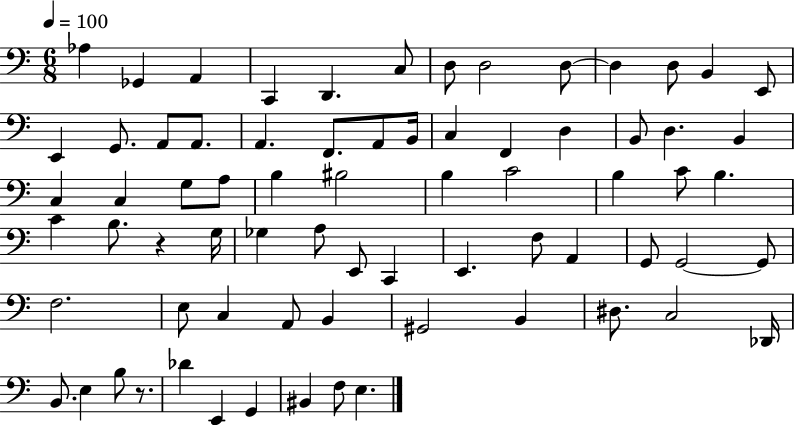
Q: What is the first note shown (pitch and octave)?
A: Ab3